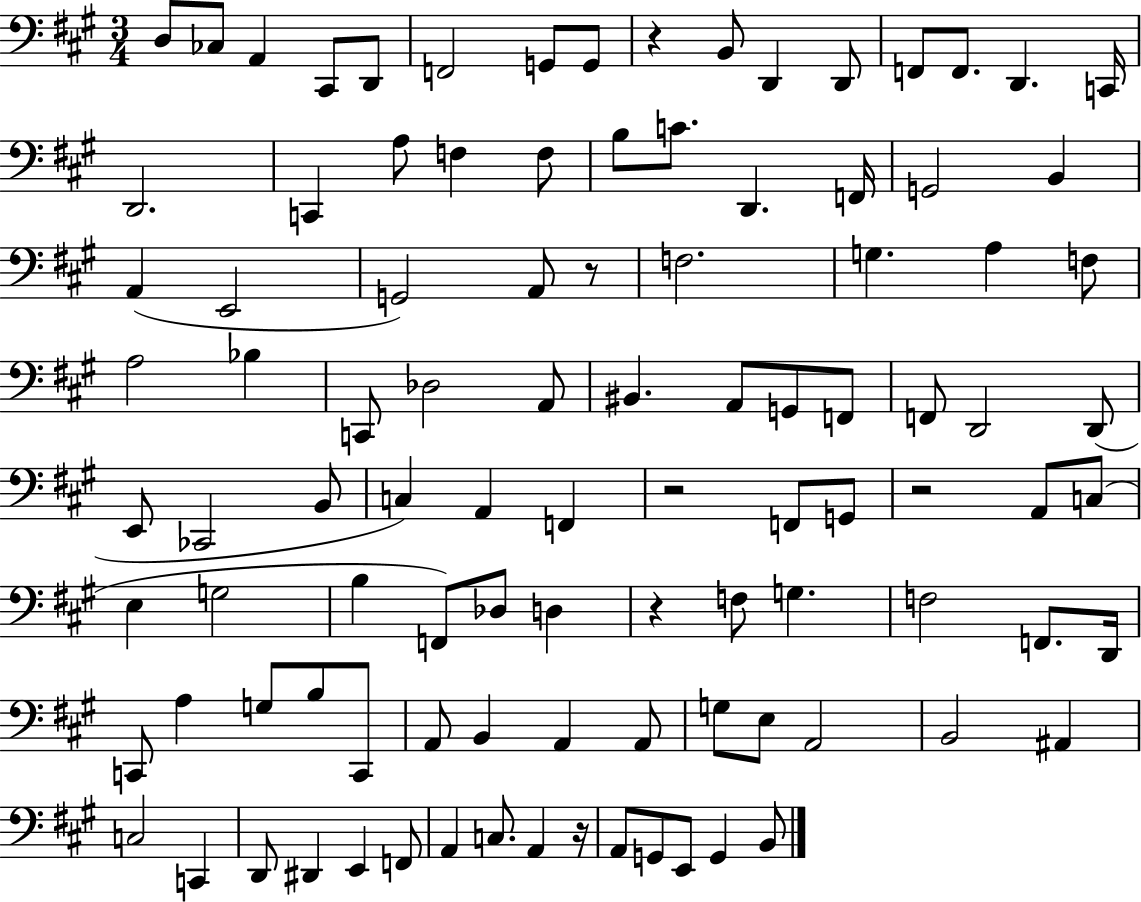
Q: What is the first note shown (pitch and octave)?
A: D3